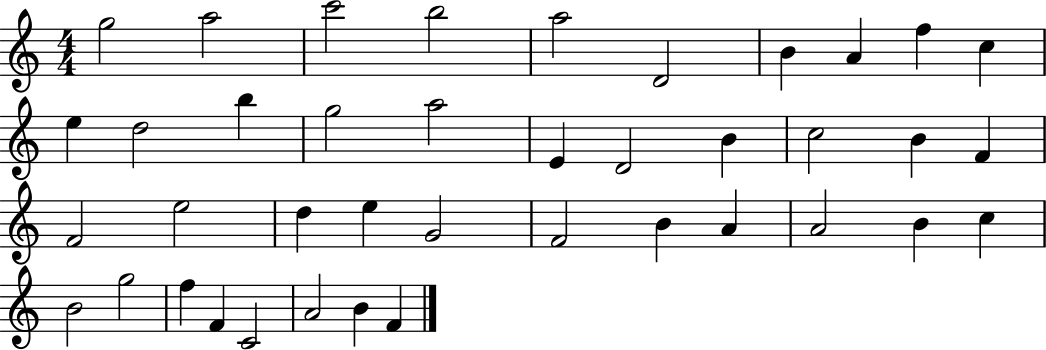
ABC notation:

X:1
T:
M:4/4
L:1/8
K:C
g4 a4 | c'4 b4 | a4 D4 | B2 A2 f2 c2 |
e2 d4 b2 | g4 a4 | E2 D4 B2 | c4 B2 F2 |
F4 e4 | d2 e2 G4 | F4 B2 A2 | A4 B2 c2 |
B4 g4 | f2 F2 C4 | A4 B2 F2 |]